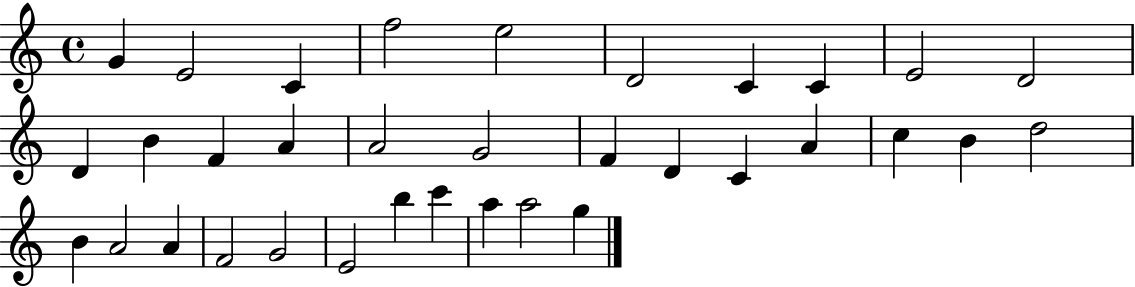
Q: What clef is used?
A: treble